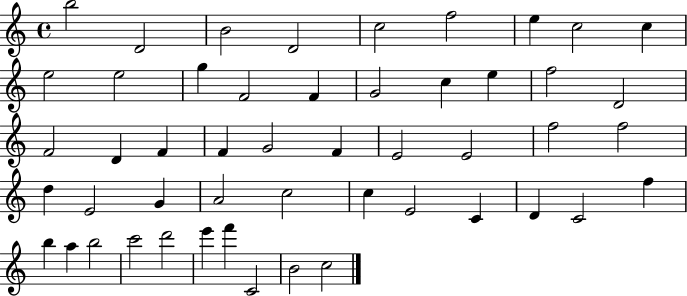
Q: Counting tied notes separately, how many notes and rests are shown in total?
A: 50